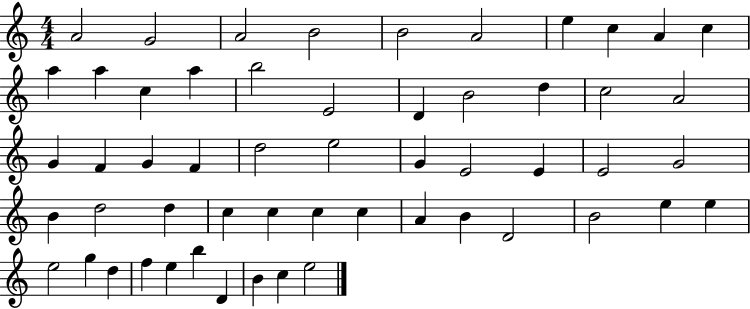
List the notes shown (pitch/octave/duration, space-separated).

A4/h G4/h A4/h B4/h B4/h A4/h E5/q C5/q A4/q C5/q A5/q A5/q C5/q A5/q B5/h E4/h D4/q B4/h D5/q C5/h A4/h G4/q F4/q G4/q F4/q D5/h E5/h G4/q E4/h E4/q E4/h G4/h B4/q D5/h D5/q C5/q C5/q C5/q C5/q A4/q B4/q D4/h B4/h E5/q E5/q E5/h G5/q D5/q F5/q E5/q B5/q D4/q B4/q C5/q E5/h